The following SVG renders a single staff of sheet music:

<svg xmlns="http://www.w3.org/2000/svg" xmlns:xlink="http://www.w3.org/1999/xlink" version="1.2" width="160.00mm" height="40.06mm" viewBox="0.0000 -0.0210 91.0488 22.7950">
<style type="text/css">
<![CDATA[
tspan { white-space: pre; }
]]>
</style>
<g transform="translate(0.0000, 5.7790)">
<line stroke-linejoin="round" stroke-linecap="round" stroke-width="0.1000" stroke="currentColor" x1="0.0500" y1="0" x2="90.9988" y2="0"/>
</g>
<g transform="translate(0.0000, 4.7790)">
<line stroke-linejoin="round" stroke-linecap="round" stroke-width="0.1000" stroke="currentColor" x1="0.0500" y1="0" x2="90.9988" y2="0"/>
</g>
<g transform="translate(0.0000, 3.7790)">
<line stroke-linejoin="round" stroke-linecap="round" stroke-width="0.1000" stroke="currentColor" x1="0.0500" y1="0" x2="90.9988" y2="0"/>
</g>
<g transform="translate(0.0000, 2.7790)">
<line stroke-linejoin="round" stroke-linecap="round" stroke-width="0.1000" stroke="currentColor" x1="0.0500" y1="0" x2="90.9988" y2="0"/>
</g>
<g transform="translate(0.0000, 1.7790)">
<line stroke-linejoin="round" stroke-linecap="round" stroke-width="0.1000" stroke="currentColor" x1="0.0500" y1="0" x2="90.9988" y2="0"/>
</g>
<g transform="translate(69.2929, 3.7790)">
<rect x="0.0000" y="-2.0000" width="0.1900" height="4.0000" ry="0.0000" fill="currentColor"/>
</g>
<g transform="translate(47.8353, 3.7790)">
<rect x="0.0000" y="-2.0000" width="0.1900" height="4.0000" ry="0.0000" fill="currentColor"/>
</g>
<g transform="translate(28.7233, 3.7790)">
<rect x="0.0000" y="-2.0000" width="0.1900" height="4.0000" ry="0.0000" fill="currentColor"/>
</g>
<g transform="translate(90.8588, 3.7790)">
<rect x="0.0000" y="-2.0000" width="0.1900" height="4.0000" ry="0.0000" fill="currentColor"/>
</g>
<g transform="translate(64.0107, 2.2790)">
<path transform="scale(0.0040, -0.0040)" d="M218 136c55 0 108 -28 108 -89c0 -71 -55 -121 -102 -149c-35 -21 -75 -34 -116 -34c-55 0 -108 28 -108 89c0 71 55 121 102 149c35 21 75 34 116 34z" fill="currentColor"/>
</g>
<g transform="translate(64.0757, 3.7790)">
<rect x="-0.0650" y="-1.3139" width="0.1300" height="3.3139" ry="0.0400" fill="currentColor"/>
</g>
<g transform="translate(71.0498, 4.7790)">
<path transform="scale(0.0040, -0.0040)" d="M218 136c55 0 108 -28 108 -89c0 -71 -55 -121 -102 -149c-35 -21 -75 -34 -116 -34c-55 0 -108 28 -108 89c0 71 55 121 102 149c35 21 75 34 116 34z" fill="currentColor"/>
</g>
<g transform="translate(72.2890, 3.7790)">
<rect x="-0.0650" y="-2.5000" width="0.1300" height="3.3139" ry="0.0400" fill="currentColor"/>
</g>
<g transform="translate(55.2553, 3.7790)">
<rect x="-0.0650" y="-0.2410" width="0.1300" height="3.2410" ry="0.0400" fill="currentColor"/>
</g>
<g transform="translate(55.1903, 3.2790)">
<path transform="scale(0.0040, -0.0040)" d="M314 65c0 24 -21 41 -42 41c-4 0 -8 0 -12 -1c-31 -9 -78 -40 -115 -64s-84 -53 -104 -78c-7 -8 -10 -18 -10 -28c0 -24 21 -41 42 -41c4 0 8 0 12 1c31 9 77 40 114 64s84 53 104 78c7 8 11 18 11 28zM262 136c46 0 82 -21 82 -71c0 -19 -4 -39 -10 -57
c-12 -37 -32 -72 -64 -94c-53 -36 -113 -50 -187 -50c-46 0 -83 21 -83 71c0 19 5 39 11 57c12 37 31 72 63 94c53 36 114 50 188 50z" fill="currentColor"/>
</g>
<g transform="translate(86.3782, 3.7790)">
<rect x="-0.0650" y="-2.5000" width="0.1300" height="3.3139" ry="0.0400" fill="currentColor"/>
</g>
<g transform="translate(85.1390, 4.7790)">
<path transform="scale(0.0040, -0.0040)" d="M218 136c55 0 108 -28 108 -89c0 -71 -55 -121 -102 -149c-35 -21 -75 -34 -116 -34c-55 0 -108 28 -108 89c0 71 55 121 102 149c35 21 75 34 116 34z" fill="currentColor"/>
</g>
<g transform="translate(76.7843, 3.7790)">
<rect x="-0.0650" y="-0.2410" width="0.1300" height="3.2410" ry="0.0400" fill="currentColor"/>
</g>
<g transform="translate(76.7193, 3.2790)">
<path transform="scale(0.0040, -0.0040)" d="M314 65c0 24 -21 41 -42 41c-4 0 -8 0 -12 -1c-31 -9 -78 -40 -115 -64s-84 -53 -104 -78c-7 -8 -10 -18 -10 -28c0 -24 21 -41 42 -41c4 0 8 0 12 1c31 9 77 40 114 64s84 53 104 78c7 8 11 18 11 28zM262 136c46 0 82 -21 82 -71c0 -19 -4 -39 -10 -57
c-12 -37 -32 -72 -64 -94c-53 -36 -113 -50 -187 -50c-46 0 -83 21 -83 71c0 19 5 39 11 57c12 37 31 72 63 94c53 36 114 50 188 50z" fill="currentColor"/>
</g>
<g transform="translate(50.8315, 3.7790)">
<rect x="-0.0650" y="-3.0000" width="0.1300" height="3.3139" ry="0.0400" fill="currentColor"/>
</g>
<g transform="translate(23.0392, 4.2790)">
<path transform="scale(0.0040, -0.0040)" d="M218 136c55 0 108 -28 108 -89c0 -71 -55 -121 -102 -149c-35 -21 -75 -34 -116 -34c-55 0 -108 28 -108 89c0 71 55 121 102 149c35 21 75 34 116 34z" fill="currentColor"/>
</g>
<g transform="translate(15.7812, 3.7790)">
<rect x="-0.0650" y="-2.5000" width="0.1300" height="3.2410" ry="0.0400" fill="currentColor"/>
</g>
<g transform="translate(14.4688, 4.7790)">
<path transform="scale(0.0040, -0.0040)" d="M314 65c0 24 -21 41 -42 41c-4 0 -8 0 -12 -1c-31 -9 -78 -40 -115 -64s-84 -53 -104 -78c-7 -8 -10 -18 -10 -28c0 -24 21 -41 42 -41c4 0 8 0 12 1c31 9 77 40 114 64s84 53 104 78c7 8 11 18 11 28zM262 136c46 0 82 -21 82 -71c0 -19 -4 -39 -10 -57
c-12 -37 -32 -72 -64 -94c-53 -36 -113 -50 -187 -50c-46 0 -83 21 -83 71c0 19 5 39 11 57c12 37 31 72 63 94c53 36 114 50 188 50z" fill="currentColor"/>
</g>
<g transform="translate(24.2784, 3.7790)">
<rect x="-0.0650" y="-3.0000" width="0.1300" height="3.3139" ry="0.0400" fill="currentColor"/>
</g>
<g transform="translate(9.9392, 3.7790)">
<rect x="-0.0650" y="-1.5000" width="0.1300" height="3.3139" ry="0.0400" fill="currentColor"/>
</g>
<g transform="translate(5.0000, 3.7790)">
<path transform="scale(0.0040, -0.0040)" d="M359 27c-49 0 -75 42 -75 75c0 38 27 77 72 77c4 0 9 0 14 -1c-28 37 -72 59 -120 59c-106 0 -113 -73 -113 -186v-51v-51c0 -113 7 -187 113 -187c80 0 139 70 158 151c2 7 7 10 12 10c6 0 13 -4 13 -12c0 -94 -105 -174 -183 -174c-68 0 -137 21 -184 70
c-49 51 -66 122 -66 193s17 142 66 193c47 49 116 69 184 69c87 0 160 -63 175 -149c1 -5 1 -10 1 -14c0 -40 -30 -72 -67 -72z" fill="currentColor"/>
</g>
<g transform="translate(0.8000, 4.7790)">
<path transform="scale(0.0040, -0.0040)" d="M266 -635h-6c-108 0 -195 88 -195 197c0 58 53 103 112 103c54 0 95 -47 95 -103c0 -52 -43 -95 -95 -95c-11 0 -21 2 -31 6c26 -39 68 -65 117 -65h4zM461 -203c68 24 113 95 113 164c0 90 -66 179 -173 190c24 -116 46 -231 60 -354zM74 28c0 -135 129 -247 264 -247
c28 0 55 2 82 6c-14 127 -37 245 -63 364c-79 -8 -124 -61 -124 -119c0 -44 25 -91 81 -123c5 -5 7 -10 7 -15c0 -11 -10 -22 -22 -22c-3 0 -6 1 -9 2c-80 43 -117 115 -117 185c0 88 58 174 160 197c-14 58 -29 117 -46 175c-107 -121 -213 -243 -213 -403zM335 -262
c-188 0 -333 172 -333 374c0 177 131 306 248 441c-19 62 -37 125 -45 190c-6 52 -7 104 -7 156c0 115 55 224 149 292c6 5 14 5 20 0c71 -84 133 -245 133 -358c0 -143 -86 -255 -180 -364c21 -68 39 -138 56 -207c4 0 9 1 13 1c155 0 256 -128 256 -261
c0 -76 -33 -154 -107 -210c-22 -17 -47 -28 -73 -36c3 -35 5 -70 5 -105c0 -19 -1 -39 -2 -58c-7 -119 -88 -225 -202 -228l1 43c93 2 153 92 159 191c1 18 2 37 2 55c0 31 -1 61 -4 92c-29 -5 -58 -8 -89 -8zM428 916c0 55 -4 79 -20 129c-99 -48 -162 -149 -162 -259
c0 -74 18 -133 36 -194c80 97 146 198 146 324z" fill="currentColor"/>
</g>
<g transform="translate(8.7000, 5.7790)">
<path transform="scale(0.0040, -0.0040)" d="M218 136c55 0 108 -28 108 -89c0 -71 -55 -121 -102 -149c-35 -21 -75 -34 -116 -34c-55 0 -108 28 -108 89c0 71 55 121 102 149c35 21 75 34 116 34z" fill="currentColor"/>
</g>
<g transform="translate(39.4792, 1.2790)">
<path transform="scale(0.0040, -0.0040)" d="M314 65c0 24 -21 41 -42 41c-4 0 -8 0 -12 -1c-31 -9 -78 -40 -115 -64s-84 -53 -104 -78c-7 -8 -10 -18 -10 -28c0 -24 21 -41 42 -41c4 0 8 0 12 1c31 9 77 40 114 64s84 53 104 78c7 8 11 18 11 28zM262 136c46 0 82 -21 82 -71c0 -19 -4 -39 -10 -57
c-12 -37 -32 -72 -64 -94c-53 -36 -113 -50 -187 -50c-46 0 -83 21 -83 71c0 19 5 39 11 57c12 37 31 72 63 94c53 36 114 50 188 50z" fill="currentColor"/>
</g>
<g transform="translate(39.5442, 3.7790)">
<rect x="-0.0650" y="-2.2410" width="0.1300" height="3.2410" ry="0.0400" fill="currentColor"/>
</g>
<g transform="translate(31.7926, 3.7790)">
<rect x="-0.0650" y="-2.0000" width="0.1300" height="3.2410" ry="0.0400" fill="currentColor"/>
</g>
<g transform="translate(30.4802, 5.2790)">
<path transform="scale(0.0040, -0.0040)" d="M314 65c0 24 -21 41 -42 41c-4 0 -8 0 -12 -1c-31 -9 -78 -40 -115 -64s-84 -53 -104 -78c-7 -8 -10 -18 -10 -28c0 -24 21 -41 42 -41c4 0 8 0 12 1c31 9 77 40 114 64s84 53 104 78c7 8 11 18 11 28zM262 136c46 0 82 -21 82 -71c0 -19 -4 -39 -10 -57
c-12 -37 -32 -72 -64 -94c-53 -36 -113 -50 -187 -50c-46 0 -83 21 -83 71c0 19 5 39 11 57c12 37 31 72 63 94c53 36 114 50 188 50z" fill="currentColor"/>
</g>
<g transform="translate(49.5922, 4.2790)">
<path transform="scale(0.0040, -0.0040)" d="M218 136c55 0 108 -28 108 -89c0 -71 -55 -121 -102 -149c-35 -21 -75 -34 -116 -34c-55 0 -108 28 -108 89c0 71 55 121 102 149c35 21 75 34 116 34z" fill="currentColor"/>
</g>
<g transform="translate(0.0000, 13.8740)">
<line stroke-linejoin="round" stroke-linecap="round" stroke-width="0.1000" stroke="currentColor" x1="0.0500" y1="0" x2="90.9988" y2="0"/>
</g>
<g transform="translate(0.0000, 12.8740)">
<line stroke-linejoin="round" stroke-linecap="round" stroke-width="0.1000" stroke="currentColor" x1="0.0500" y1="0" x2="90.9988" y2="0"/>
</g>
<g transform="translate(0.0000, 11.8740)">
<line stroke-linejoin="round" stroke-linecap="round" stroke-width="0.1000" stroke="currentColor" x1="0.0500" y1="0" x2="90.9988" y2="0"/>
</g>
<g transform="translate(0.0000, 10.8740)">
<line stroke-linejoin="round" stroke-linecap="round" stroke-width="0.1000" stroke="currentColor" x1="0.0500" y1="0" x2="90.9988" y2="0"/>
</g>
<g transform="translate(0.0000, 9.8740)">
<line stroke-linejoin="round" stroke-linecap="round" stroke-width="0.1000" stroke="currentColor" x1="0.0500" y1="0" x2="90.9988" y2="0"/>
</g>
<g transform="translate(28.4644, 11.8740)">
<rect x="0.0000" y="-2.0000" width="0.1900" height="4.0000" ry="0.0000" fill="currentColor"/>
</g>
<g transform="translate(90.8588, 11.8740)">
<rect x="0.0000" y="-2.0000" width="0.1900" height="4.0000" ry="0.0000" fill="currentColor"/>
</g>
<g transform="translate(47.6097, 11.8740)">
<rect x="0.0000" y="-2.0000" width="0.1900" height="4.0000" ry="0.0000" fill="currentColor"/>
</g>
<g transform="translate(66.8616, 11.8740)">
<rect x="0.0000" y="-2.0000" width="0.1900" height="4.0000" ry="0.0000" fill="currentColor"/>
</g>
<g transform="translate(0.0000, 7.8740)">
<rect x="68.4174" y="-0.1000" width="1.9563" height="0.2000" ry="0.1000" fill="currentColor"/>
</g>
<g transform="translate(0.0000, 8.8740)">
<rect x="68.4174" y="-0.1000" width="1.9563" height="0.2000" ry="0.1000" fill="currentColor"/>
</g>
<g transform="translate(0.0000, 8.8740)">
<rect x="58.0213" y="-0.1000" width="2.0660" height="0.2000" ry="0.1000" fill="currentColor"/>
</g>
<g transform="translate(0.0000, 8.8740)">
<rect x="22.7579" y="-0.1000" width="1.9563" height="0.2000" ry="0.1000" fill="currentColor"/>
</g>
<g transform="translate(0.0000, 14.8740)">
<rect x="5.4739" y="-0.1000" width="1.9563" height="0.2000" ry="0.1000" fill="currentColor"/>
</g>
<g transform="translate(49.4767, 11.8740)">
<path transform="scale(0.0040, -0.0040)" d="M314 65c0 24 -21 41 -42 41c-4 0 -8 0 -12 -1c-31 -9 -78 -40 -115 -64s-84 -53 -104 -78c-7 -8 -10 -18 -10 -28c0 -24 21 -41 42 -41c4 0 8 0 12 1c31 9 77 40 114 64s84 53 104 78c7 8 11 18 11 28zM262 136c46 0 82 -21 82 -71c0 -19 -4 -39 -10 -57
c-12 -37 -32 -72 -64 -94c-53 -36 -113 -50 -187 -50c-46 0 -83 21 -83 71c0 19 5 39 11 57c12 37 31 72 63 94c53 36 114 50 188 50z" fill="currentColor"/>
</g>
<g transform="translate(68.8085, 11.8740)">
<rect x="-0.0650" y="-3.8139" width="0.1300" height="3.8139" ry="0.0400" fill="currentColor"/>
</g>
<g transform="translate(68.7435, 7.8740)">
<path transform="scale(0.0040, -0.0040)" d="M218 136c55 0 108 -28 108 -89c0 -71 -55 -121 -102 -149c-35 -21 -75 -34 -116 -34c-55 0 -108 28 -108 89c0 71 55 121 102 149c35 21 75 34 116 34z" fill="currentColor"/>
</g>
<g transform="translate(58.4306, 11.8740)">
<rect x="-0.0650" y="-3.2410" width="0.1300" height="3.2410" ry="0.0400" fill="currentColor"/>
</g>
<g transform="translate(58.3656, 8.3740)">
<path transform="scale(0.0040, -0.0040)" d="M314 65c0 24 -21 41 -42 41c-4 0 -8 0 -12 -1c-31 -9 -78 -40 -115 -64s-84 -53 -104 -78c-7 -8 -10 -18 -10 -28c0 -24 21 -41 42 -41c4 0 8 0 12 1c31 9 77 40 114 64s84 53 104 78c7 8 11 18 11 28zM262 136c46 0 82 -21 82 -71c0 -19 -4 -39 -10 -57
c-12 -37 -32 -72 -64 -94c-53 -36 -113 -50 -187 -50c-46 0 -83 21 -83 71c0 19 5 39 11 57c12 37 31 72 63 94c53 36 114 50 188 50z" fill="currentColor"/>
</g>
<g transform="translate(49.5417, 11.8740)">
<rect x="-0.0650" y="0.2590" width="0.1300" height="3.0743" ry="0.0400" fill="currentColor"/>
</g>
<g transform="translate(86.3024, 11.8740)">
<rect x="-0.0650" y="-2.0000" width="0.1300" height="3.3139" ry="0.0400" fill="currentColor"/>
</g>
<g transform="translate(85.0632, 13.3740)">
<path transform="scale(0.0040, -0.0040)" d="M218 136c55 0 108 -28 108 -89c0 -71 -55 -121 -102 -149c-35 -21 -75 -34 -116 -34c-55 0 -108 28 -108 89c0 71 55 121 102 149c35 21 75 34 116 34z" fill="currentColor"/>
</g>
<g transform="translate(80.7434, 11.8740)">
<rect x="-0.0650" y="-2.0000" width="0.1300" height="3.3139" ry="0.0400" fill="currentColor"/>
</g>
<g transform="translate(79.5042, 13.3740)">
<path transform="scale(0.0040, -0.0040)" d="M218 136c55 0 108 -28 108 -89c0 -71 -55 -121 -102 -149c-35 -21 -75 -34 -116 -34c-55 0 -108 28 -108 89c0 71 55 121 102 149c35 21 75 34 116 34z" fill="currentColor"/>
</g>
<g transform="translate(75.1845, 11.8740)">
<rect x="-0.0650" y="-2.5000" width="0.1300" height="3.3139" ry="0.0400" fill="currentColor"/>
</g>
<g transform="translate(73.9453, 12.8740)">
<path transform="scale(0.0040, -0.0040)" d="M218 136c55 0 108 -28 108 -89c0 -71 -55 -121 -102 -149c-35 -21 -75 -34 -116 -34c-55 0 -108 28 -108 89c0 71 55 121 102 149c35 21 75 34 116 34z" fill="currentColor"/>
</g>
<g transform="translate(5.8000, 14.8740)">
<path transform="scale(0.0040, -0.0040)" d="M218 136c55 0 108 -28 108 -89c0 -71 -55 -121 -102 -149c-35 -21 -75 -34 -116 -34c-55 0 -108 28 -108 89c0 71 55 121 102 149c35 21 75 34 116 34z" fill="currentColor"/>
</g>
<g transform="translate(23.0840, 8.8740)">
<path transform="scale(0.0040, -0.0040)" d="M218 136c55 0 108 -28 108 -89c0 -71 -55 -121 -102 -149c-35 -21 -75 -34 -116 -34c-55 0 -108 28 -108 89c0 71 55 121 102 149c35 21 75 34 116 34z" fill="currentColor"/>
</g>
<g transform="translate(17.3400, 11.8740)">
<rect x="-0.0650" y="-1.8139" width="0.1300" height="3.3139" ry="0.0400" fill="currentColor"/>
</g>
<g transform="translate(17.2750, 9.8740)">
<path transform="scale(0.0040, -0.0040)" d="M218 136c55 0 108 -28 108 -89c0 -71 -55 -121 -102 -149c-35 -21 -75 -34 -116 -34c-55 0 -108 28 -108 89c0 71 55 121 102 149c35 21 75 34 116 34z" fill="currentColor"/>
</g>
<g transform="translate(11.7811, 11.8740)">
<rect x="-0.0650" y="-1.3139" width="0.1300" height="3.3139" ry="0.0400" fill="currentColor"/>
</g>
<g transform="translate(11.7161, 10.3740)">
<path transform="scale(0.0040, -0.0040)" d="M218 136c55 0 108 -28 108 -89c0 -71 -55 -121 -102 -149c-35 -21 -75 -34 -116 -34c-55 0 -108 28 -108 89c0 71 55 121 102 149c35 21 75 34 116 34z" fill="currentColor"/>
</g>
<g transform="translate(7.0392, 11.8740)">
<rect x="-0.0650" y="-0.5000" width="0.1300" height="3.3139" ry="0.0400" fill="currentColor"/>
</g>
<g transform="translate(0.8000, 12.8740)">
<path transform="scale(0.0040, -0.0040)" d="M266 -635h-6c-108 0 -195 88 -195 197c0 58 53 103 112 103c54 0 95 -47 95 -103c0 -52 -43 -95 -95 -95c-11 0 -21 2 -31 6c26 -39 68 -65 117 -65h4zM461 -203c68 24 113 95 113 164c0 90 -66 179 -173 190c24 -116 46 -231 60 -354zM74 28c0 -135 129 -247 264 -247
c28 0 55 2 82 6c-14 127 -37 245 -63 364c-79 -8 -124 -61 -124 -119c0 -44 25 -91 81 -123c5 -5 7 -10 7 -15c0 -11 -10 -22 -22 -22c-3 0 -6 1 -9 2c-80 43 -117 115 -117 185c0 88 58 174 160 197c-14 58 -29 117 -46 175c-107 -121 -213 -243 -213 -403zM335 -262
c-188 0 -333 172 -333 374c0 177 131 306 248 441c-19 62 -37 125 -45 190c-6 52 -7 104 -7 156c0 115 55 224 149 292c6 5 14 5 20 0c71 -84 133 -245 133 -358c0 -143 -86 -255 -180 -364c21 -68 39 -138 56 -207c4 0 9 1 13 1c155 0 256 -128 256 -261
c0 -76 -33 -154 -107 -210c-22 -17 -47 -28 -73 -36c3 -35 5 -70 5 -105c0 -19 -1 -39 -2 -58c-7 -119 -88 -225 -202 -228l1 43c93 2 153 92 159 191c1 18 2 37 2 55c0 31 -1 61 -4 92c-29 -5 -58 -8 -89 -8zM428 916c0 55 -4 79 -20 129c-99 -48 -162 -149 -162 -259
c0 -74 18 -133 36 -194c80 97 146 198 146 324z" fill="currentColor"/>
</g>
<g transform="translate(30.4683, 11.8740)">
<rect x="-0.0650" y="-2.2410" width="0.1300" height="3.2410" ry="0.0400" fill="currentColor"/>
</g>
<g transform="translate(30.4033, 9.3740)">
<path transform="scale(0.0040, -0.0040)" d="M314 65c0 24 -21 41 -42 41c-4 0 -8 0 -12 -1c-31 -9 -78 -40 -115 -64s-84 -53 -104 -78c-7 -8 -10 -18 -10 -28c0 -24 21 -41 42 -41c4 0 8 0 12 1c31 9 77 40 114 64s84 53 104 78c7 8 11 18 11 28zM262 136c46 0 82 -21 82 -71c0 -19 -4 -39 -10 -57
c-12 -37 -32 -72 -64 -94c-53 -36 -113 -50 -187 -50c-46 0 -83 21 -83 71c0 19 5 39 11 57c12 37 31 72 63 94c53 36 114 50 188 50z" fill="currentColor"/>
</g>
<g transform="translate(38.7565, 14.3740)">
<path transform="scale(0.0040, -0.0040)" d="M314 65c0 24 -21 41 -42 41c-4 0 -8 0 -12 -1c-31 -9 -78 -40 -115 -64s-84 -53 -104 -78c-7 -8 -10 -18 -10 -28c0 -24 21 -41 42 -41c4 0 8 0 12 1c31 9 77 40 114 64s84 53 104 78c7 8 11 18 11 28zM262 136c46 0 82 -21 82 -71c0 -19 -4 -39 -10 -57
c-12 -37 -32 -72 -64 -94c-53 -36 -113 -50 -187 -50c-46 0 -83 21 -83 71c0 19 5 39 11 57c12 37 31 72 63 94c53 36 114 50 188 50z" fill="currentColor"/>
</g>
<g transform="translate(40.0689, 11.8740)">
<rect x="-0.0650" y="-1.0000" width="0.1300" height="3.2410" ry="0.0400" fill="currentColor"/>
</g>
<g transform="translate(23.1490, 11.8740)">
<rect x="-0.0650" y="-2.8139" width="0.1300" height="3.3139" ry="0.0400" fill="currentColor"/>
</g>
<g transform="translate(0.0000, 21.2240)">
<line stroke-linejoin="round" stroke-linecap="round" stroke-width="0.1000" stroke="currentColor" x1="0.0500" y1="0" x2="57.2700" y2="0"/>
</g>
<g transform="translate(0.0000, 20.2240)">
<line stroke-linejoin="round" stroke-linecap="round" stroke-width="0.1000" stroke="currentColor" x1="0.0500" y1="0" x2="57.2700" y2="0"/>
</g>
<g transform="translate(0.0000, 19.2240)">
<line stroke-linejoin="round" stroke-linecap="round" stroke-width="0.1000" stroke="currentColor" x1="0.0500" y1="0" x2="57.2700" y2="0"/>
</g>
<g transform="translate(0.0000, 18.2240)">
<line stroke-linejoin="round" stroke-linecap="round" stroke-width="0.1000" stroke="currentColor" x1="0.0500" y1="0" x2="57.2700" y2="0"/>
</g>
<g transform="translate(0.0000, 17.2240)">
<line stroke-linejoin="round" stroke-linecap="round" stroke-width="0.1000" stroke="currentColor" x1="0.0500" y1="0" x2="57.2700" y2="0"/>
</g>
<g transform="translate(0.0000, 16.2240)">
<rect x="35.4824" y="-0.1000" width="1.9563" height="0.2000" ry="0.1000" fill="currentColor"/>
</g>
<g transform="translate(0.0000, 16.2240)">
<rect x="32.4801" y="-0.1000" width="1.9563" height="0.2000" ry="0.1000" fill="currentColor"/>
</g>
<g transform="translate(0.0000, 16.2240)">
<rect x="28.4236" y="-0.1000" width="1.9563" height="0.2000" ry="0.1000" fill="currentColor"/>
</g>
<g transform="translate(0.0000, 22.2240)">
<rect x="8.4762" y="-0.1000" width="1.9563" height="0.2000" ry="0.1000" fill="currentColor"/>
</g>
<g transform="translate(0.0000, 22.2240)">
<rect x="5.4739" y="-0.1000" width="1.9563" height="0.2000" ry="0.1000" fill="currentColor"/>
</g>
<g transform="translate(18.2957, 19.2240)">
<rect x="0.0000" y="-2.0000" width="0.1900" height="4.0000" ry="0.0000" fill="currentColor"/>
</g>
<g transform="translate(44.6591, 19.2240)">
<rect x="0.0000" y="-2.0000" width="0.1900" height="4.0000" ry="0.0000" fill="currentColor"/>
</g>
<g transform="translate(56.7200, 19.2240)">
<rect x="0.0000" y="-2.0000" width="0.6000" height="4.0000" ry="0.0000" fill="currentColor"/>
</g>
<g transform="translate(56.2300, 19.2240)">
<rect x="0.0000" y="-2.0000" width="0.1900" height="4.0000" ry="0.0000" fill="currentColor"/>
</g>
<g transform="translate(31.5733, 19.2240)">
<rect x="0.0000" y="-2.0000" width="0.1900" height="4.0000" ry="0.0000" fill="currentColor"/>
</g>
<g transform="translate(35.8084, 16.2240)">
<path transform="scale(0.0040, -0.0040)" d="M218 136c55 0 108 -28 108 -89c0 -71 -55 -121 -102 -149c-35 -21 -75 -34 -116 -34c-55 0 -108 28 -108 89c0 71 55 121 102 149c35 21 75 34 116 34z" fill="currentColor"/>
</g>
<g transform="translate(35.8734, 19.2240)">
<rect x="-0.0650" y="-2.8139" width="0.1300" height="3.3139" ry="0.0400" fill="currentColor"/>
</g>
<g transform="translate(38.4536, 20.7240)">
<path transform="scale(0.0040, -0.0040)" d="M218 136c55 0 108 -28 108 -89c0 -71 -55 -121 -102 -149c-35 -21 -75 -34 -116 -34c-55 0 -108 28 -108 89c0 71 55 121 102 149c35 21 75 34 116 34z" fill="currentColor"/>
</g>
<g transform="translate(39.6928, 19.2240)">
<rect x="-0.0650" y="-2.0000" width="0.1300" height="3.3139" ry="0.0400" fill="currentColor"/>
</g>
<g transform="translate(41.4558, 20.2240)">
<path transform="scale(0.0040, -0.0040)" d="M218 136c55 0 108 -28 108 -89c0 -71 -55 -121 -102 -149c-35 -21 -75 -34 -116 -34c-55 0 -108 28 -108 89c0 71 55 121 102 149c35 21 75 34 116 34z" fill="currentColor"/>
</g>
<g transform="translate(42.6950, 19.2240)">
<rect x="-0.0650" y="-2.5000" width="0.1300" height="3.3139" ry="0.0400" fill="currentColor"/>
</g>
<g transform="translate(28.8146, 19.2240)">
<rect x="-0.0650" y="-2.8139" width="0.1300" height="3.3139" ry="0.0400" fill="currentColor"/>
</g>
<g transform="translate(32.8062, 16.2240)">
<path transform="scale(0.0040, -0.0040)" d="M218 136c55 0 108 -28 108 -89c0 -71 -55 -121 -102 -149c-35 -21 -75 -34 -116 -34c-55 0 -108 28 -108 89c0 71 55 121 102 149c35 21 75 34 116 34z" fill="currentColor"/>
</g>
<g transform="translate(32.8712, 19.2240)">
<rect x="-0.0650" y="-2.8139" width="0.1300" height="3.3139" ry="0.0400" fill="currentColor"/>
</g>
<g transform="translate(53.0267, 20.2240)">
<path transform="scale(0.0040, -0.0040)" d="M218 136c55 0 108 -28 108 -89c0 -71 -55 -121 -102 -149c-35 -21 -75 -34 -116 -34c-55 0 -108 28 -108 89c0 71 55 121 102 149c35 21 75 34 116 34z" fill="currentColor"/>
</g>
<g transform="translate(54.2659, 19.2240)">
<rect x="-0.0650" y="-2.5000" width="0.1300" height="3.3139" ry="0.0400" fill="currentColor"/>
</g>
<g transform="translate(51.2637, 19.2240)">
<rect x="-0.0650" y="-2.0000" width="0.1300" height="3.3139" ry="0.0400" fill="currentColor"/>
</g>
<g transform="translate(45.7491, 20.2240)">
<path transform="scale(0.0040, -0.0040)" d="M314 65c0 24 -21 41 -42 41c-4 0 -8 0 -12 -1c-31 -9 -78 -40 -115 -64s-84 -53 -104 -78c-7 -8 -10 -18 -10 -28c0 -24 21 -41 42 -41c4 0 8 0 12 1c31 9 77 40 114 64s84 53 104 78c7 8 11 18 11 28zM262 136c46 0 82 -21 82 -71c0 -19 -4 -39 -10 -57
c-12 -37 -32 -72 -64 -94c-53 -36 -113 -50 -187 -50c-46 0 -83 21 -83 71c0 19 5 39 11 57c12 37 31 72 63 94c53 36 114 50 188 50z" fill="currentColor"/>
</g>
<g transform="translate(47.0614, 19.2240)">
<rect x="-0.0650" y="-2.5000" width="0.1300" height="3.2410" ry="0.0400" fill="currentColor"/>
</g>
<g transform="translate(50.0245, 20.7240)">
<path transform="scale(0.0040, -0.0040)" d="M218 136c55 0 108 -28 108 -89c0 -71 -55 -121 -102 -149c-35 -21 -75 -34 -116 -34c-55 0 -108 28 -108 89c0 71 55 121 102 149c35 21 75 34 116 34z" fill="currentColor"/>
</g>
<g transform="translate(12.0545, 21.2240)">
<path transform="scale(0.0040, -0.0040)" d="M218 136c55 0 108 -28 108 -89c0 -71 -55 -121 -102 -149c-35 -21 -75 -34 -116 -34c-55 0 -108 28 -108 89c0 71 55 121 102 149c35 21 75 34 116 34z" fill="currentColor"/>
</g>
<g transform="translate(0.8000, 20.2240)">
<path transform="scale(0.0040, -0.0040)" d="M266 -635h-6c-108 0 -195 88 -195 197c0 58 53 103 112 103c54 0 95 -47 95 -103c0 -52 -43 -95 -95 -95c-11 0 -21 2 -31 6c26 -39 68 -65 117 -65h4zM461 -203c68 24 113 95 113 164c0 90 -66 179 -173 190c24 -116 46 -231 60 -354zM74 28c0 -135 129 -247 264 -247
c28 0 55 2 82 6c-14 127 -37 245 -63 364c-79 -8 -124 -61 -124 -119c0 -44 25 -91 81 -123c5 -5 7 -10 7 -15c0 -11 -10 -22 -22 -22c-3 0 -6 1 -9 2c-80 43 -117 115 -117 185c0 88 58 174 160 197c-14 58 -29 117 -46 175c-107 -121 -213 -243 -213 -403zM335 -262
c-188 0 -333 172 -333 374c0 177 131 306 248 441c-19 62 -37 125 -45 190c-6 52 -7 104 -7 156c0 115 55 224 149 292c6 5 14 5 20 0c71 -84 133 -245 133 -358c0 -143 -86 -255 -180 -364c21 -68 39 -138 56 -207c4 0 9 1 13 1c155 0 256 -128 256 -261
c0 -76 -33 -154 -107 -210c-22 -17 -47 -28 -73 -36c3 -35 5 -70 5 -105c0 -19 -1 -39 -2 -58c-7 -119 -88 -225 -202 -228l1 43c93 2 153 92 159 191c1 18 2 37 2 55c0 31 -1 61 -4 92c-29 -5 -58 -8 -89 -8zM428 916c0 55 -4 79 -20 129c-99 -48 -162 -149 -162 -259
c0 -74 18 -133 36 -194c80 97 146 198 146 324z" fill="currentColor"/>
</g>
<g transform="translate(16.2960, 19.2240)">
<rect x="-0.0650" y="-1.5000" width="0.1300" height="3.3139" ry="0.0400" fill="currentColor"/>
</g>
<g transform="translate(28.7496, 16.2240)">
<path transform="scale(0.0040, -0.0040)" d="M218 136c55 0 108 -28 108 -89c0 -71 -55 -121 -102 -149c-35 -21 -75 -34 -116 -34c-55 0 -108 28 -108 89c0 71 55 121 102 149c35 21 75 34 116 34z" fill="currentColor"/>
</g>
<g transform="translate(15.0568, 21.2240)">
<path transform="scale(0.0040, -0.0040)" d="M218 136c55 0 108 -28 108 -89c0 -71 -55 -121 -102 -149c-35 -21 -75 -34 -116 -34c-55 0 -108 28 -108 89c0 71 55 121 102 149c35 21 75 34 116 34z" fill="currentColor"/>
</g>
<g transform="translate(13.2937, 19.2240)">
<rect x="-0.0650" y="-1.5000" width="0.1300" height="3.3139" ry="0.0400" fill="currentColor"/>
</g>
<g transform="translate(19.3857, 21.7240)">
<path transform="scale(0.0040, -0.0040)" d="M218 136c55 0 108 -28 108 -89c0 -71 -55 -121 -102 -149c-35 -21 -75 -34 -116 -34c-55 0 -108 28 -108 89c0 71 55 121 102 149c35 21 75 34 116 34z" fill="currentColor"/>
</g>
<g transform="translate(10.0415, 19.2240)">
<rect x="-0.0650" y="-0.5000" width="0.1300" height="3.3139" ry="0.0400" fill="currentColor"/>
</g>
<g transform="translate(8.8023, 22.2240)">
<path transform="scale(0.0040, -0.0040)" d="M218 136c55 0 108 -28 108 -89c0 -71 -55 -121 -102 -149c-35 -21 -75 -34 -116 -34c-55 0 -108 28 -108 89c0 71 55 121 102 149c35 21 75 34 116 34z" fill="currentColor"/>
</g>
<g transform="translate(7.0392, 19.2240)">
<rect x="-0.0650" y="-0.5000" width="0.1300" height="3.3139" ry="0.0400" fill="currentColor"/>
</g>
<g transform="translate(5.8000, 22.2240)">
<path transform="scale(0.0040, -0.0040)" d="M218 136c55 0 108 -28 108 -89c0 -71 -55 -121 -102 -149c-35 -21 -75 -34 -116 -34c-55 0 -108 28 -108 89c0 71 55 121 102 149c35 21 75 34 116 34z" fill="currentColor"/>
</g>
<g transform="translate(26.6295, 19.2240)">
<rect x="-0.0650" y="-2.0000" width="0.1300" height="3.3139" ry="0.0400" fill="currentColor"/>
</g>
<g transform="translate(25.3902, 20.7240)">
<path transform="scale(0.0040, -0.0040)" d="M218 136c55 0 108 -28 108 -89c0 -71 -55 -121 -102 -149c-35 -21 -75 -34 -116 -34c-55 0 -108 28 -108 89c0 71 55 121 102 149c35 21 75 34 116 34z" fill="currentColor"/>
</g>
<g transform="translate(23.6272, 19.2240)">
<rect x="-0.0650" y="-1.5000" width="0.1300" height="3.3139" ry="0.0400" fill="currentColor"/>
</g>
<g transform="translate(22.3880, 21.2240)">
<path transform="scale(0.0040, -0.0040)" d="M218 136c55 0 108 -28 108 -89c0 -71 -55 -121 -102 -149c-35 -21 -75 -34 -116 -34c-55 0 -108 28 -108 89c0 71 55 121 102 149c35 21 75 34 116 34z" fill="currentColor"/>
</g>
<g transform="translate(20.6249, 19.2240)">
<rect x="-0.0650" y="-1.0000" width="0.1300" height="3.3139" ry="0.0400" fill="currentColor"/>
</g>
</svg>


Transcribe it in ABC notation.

X:1
T:
M:C
L:1/8
K:C
E2 G4 A2 | F4 g4 | A2 c4 e2 | G2 c4 G2 |
C2 e2 f2 a2 | g4 D4 | B4 b4 | c'2 G2 F2 F2 |
C2 C2 E2 E2 | D2 E2 F2 a2 | a2 a2 F2 G2 | G4 F2 G2 |]